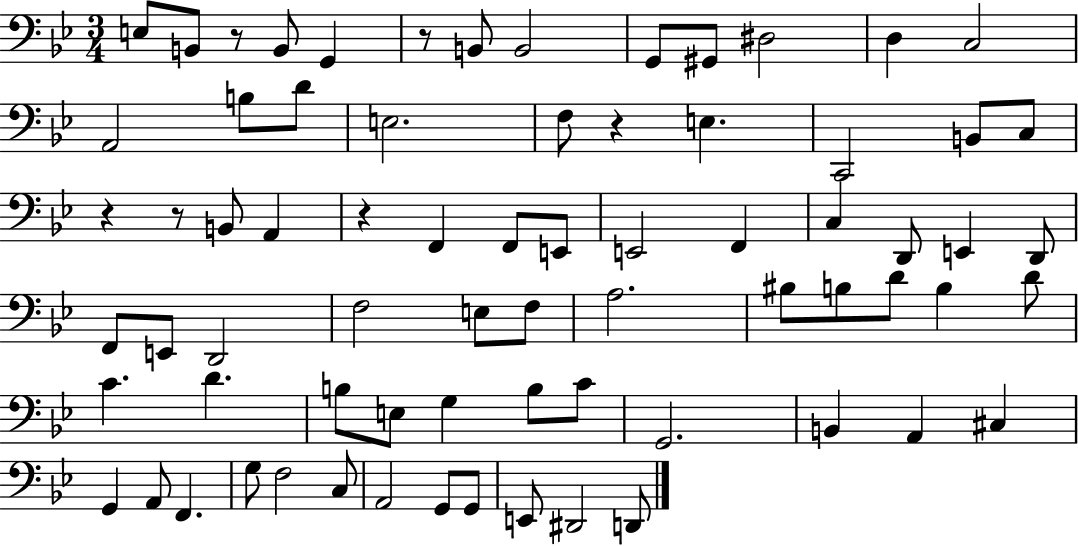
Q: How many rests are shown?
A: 6